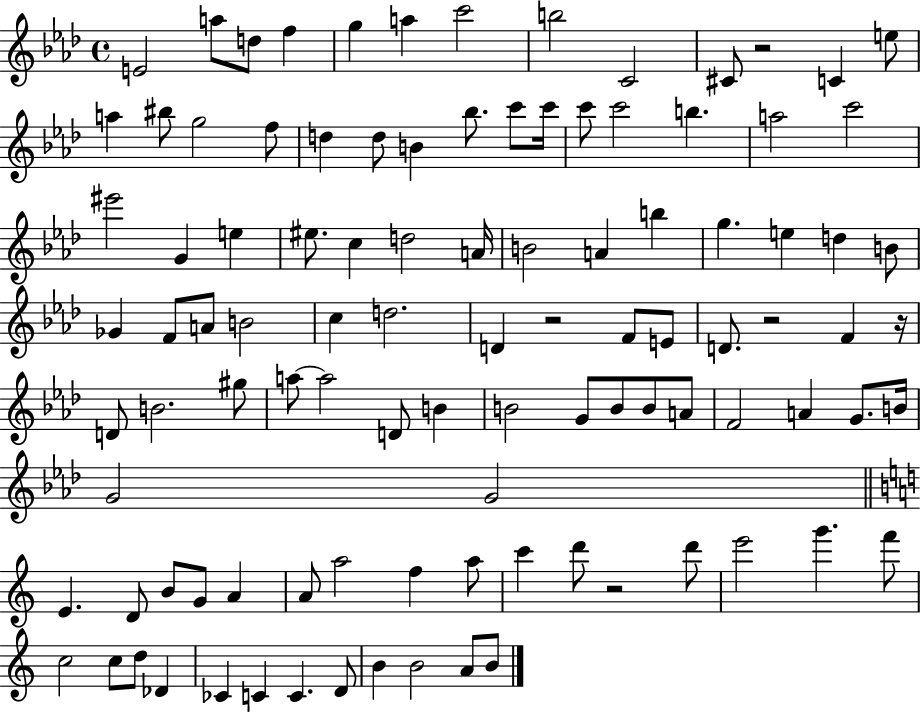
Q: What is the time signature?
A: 4/4